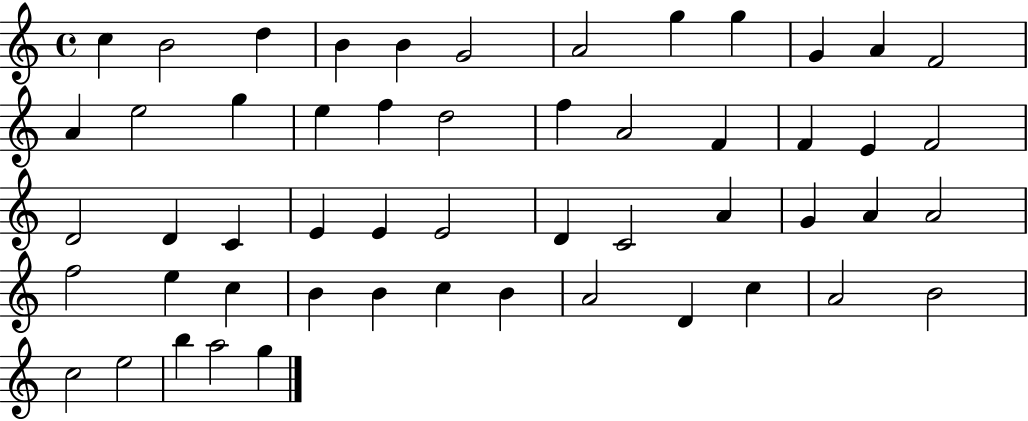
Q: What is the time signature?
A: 4/4